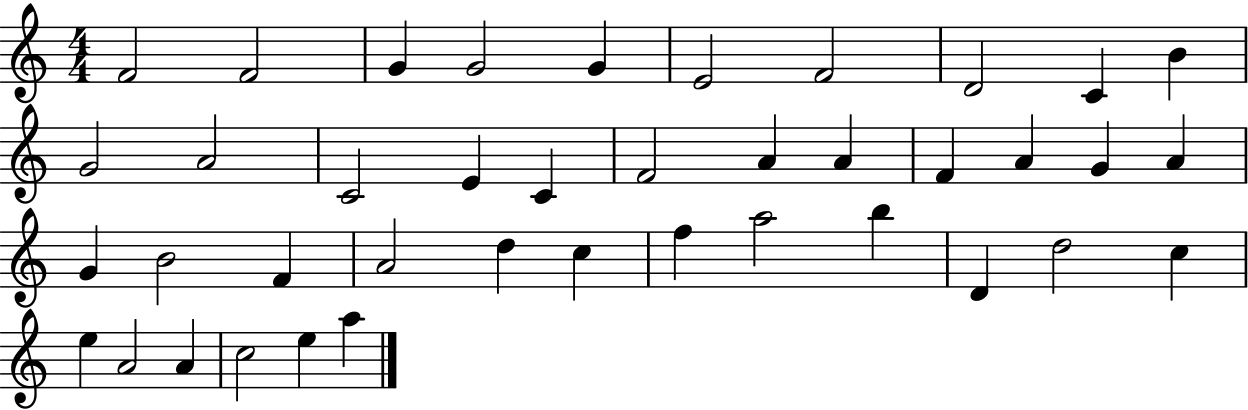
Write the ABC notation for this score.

X:1
T:
M:4/4
L:1/8
K:C
F4 F4 | G2 G4 G2 | E4 F4 | D4 C2 B2 |
G4 A4 | C4 E2 C2 | F4 A2 A2 | F2 A2 G2 A2 |
G2 B4 F2 | A4 d2 c2 | f2 a4 b2 | D2 d4 c2 |
e2 A4 A2 | c4 e2 a2 |]